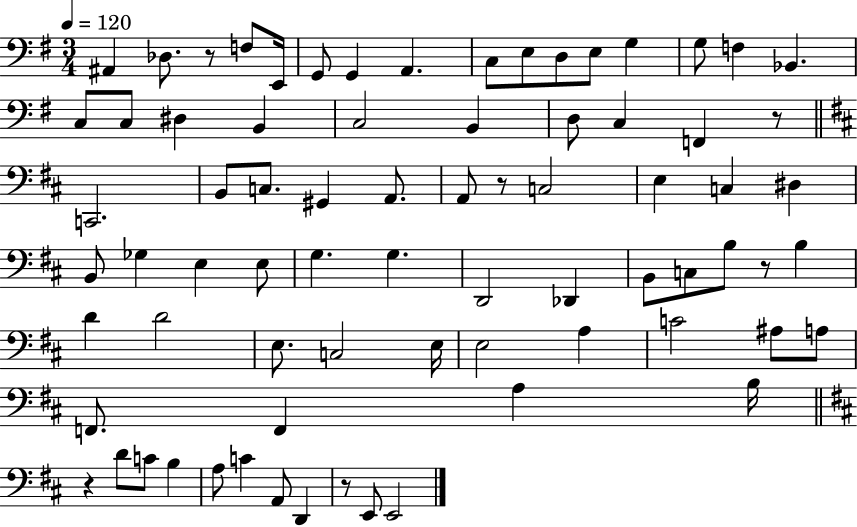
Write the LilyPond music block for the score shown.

{
  \clef bass
  \numericTimeSignature
  \time 3/4
  \key g \major
  \tempo 4 = 120
  ais,4 des8. r8 f8 e,16 | g,8 g,4 a,4. | c8 e8 d8 e8 g4 | g8 f4 bes,4. | \break c8 c8 dis4 b,4 | c2 b,4 | d8 c4 f,4 r8 | \bar "||" \break \key d \major c,2. | b,8 c8. gis,4 a,8. | a,8 r8 c2 | e4 c4 dis4 | \break b,8 ges4 e4 e8 | g4. g4. | d,2 des,4 | b,8 c8 b8 r8 b4 | \break d'4 d'2 | e8. c2 e16 | e2 a4 | c'2 ais8 a8 | \break f,8. f,4 a4 b16 | \bar "||" \break \key d \major r4 d'8 c'8 b4 | a8 c'4 a,8 d,4 | r8 e,8 e,2 | \bar "|."
}